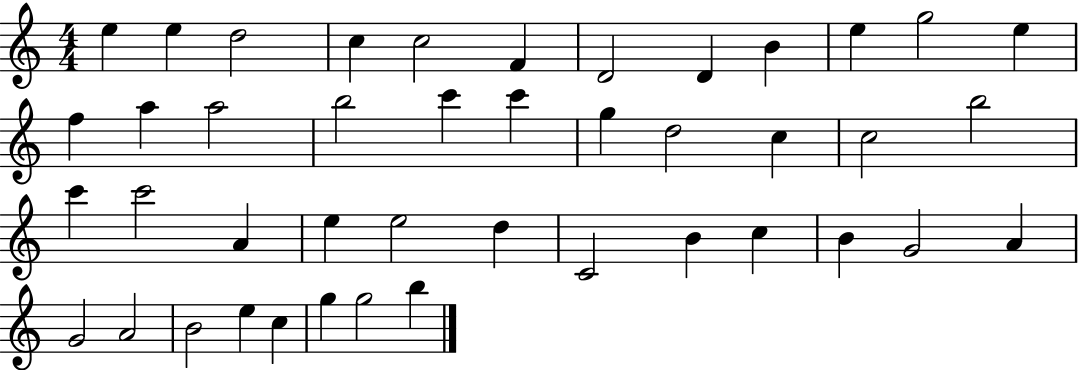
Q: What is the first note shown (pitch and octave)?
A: E5